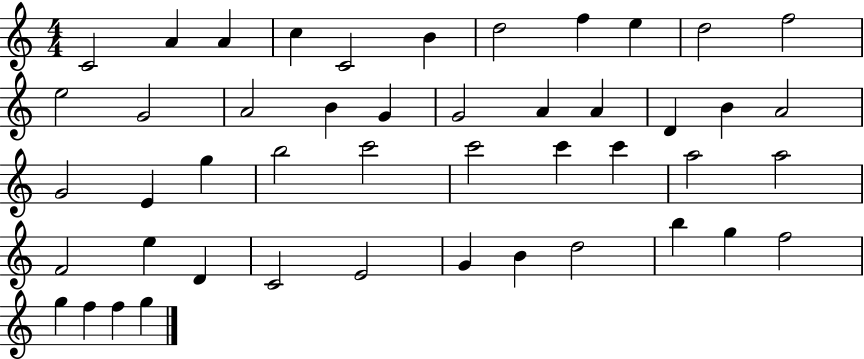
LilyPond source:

{
  \clef treble
  \numericTimeSignature
  \time 4/4
  \key c \major
  c'2 a'4 a'4 | c''4 c'2 b'4 | d''2 f''4 e''4 | d''2 f''2 | \break e''2 g'2 | a'2 b'4 g'4 | g'2 a'4 a'4 | d'4 b'4 a'2 | \break g'2 e'4 g''4 | b''2 c'''2 | c'''2 c'''4 c'''4 | a''2 a''2 | \break f'2 e''4 d'4 | c'2 e'2 | g'4 b'4 d''2 | b''4 g''4 f''2 | \break g''4 f''4 f''4 g''4 | \bar "|."
}